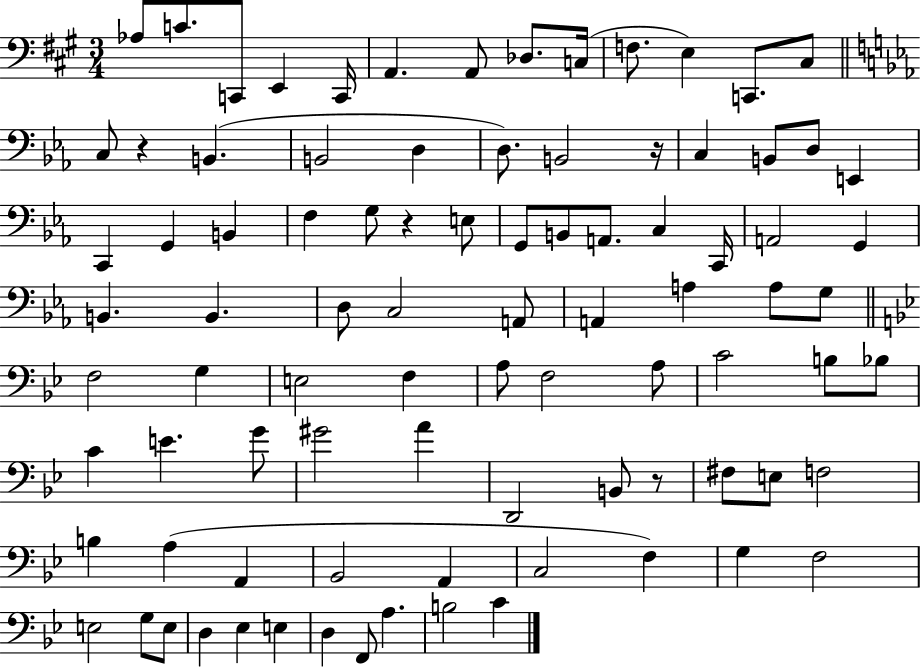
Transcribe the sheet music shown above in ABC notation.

X:1
T:
M:3/4
L:1/8
K:A clef=bass
_A, =C3/2 =C,, E,,2 =C,,/2 | A,,3 A,, _D,3/2 (=C,/2 | =F,3/2 E,2) =C,,3/2 ^C, ||
K:Cm clef=bass
C, z2 (=B,,3 | =B,,4 D,2 | D,3/2) =B,,4 z/2 | C,2 =B,, D, =E,,2 |
C,,2 G,,2 =B,,2 | F,2 G, z2 =E, | G,, =B,, =A,,3/2 C,2 C,,/2 | =A,,4 G,,2 |
=B,,3 =B,,3 | D, C,4 =A,, | =A,,2 =A,2 =A, G, ||
K:Gm clef=bass
F,4 G,2 | =E,4 F,2 | A, F,4 A, | C4 =B, _B, |
C2 =E3 G | ^G4 A2 | D,,4 =B,, z | ^F, =E, =F,4 |
=B,2 (A,2 A,,2 | B,,4 A,,2 | C,4 F,2) | G,2 F,4 |
=E,4 G, =E, | D,2 E,2 =E,2 | D,2 F,, A,3 | =B,4 C2 |]